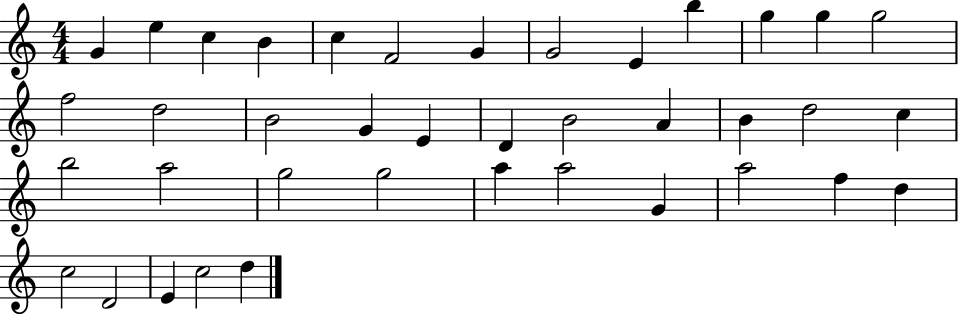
{
  \clef treble
  \numericTimeSignature
  \time 4/4
  \key c \major
  g'4 e''4 c''4 b'4 | c''4 f'2 g'4 | g'2 e'4 b''4 | g''4 g''4 g''2 | \break f''2 d''2 | b'2 g'4 e'4 | d'4 b'2 a'4 | b'4 d''2 c''4 | \break b''2 a''2 | g''2 g''2 | a''4 a''2 g'4 | a''2 f''4 d''4 | \break c''2 d'2 | e'4 c''2 d''4 | \bar "|."
}